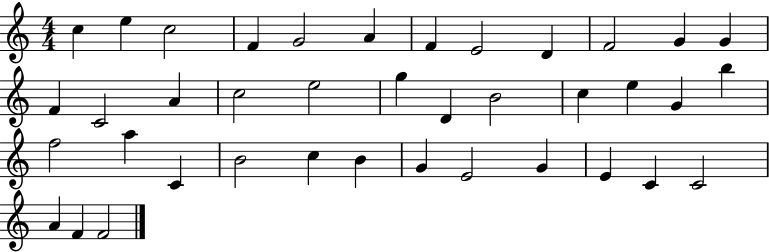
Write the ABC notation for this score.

X:1
T:
M:4/4
L:1/8
K:C
c2 e2 c4 | F2 G4 A2 | F2 E4 D2 | F4 G2 G2 |
F2 C4 A2 | c4 e4 | g2 D2 B4 | c2 e2 G2 b2 |
f4 a2 C2 | B4 c2 B2 | G2 E4 G2 | E2 C2 C4 |
A2 F2 F4 |]